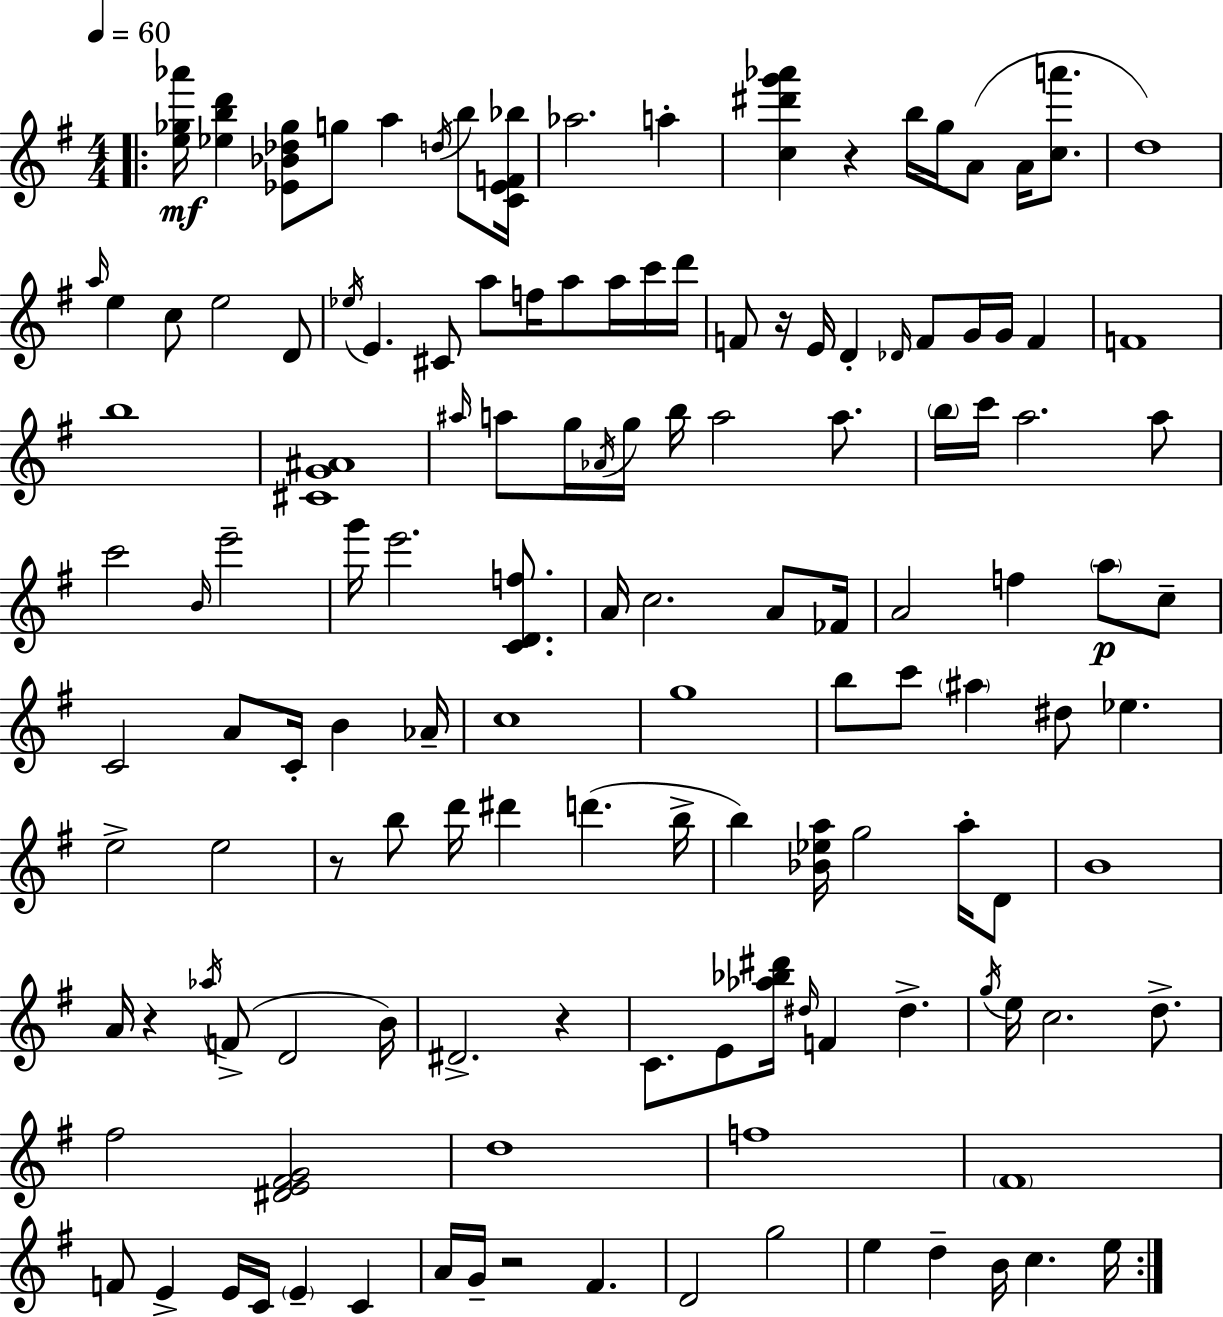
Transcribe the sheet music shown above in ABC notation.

X:1
T:
M:4/4
L:1/8
Q:1/4=60
K:Em
|: !mf![e_g_a']/2 [_ebd']2 [_E_B_d_g] =g =a2 {/=d/2} =b [C_E=F_b]/2 | _a6 .=a2 | [c^d'g'_a']2 z2 b/2 g/2 (=A =A/2 [c=a']3/2 | d8) |
{a/2} e2 c e4 D | {/_e/2} =E3 ^C a =f/2 a a/2 =c'/2 d'/2 | =F z/2 E/2 .D2 {_D/2} =F G/2 G/2 =F2 | =F8 |
b8 | [^CG^A]8 | {^a/2} =a g/2 {/_A/2} g/2 b/2 =a4 =a3/2 | b/2 c'/2 a6 a |
c'4 {B/2} !tenuto!e'4 | g'/2 e'6 [CD=f]3/2 | A/2 c6 A _F/2 | A4 =f2 !p!a !tenuto!c |
C4 A .C/2 B2 !tenuto!_A/2 | c8 | g8 | b c' ^a2 ^d _e3 |
!accent!e4 e4 | z b d'/2 ^d'2 (=d'3 !accent!b/2 | b2) [_B_ea]/2 g4 .a/2 D | B8 |
A/2 z2 {/_a/2} (!accent!=F D4 B/2) | !accent!^D6 z2 | C3/2 E [_a_b^d']/2 {^d/2} =F2 !accent!^d3 | {/g/2} e/2 c6 !accent!d3/2 |
f4 [^DEFG]4 | d8 | =f8 | F8 |
=F !accent!E2 E/2 C/2 !tenuto!E2 C2 | A/2 !tenuto!G/2 z4 F3 | D4 g4 | e2 !tenuto!d2 B/2 c3 e/2 :|